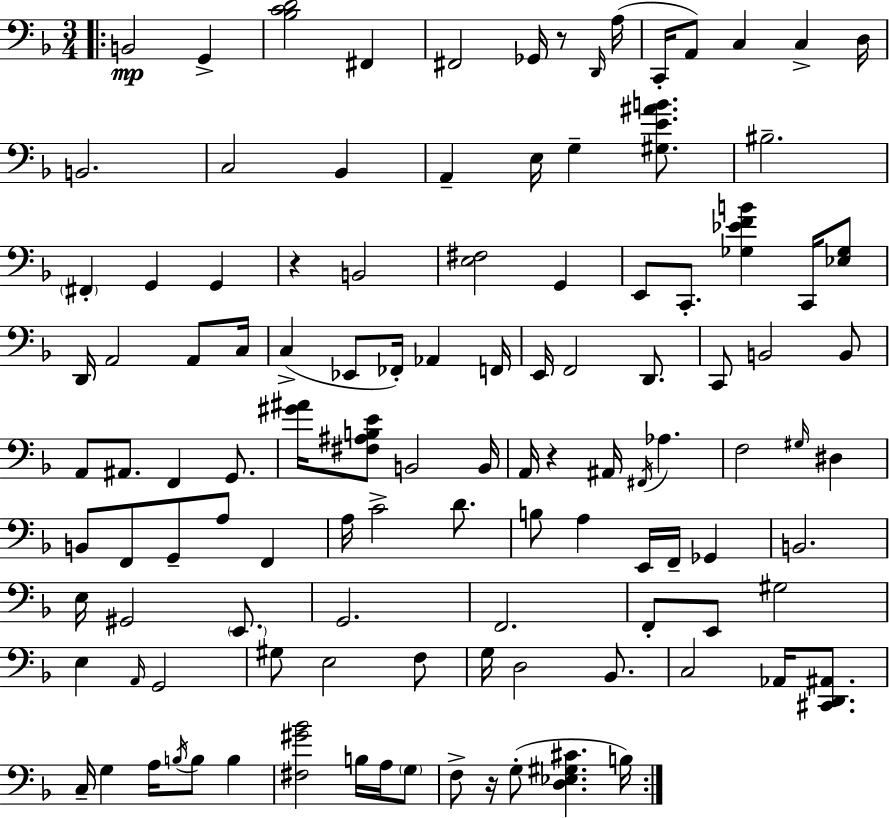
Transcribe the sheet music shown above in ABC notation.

X:1
T:
M:3/4
L:1/8
K:Dm clef=bass
|: !mp!=B,,4 !accent!G,,2 | [B,CD]4 ^F,,2 | ^F,,4 _G,,/2 z {D,,/2} (A,/2 | .C,,/2 A,,) C,2 !accent!C,2 D,/2 |
=B,,6 | C,4 B,,2 | !tenuto!A,,2 E,/2 !tenuto!G,2 [^G,E^A=B]3/2 | !tenuto!^B,6 |
.^F,,2 G,,2 G,,2 | z2 =B,,4 | [E,^F,]4 G,,2 | E,, .C,,3/2 [_G,_EF=B]2 C,,/2 [_E,_G,] |
D,,/2 A,,4 A,, C,/2 | (!accent!C,2 _E,, ._F,,/2) _A,,2 =F,,/2 | E,,/2 F,,4 D,,3/2 | C,, =B,,4 =B,, |
A,, ^A,,3/2 F,,2 G,,3/2 | [^G^A]/2 [^F,^A,=B,E] =B,,4 =B,,/2 | A,,/2 z2 ^A,,/2 {/^F,,/2} _A,3 | F,4 {^G,/2} ^D,2 |
=B,, F,, !tenuto!G,, A, F,,2 | A,/2 !accent!C4 D3/2 | =B, A,2 E,,/2 !tenuto!F,,/2 _G,,2 | =B,,6 |
E,/2 ^G,,4 E,,3/2 | G,,6 | F,,6 | .F,, E,, ^G,4 |
E,2 {A,,/2} G,,4 | ^G, E,4 F, | G,/2 D,4 B,,3/2 | C,4 _A,,/2 [^C,,D,,^A,,]3/2 |
!tenuto!C,/2 G,2 A,/2 {/=B,/2} =B, =B,2 | [^F,^GB]4 =B,/2 A,/2 =G, | !accent!F, z/2 (.G, [D,_E,^G,^C]3 =B,/2) :|